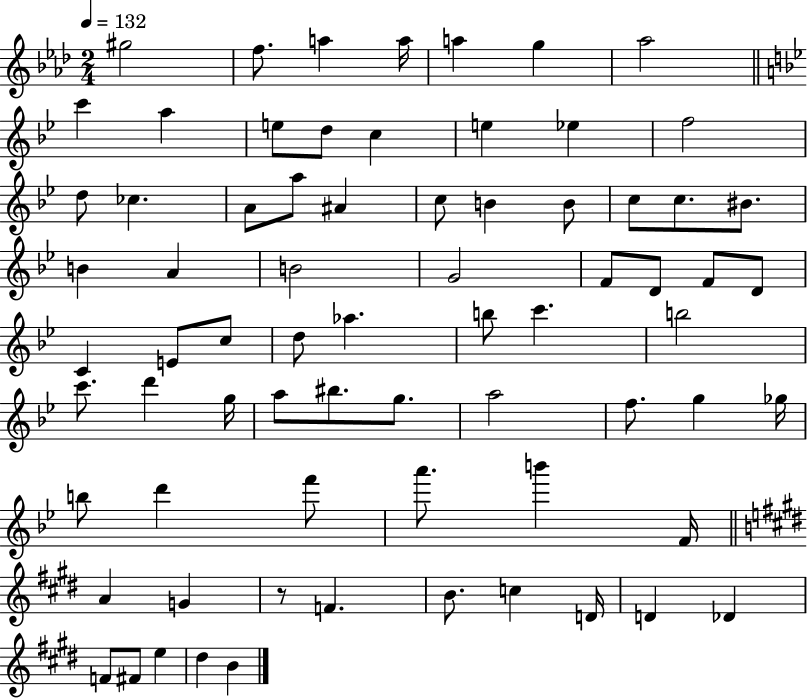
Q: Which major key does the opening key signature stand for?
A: Ab major